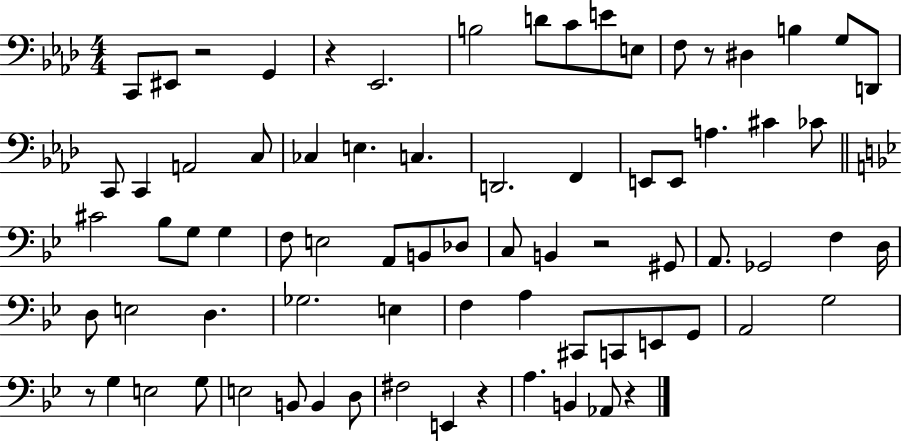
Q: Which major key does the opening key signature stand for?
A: Ab major